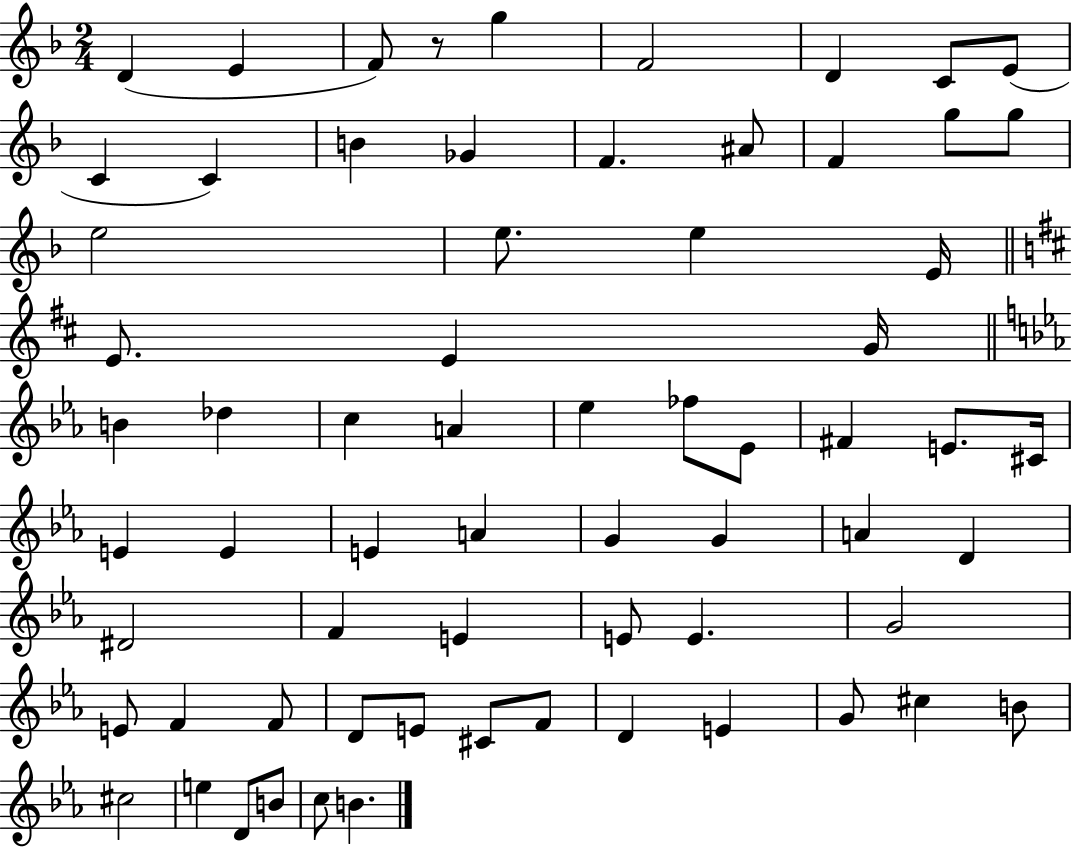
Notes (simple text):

D4/q E4/q F4/e R/e G5/q F4/h D4/q C4/e E4/e C4/q C4/q B4/q Gb4/q F4/q. A#4/e F4/q G5/e G5/e E5/h E5/e. E5/q E4/s E4/e. E4/q G4/s B4/q Db5/q C5/q A4/q Eb5/q Fb5/e Eb4/e F#4/q E4/e. C#4/s E4/q E4/q E4/q A4/q G4/q G4/q A4/q D4/q D#4/h F4/q E4/q E4/e E4/q. G4/h E4/e F4/q F4/e D4/e E4/e C#4/e F4/e D4/q E4/q G4/e C#5/q B4/e C#5/h E5/q D4/e B4/e C5/e B4/q.